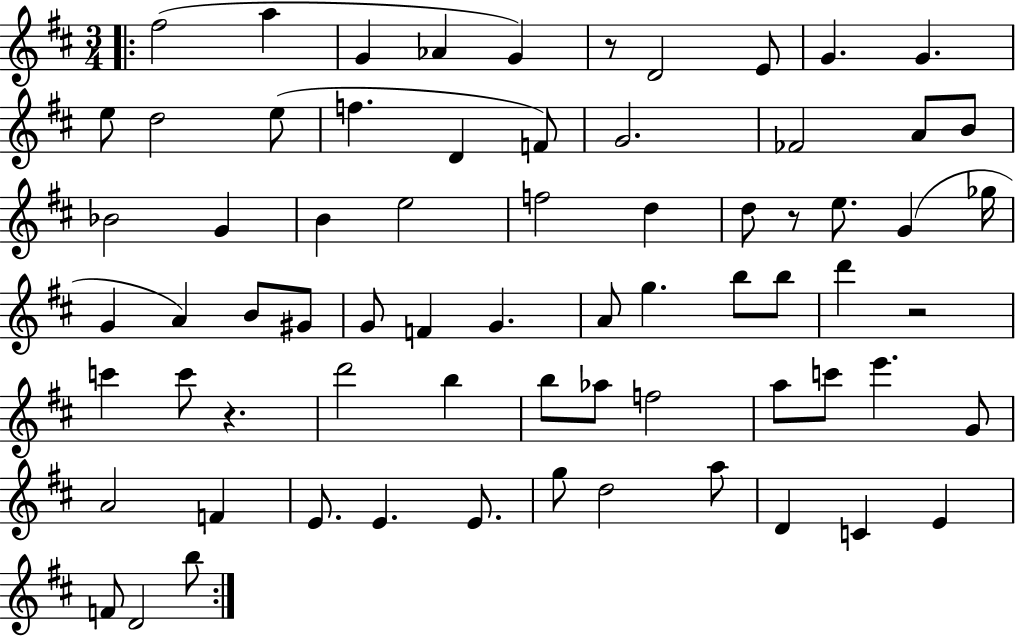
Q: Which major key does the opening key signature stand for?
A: D major